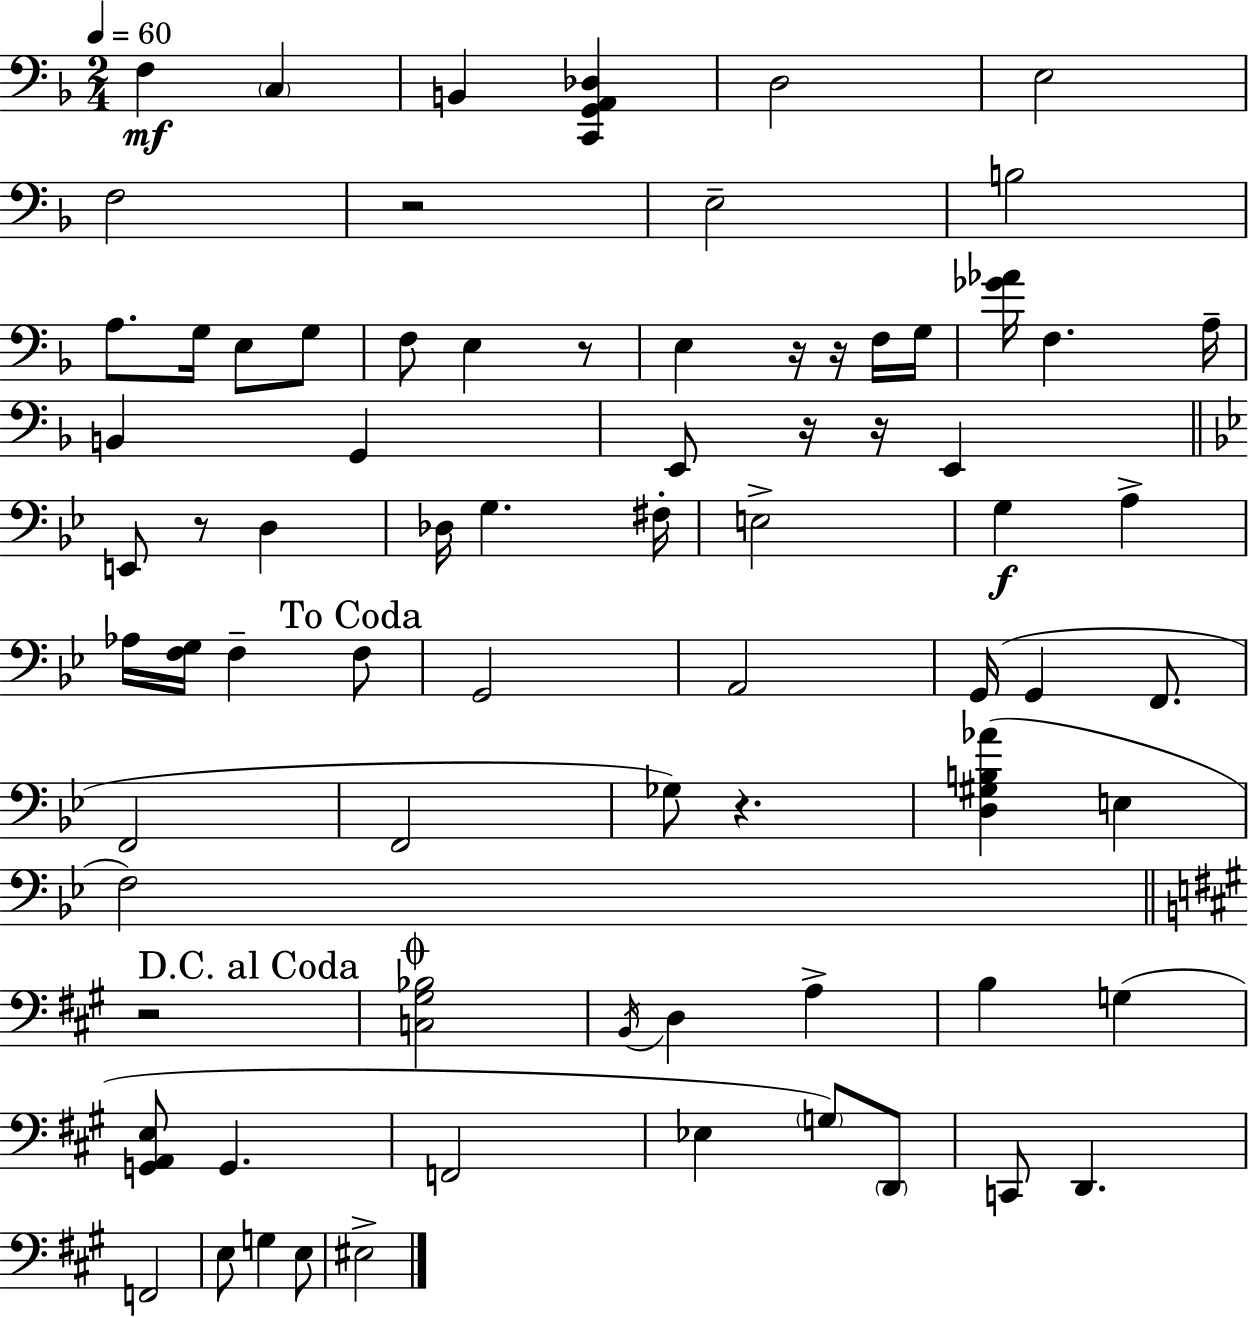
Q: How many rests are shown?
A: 9